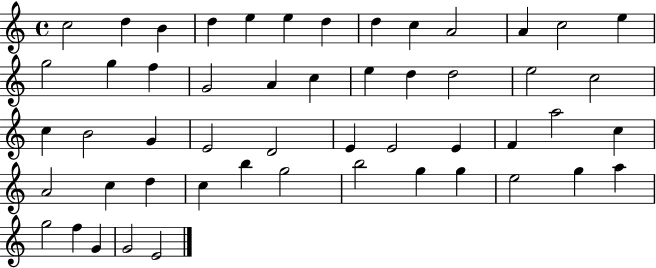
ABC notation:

X:1
T:
M:C
L:1/8
K:C
c4 d2 B2 | d2 e2 e2 d2 | d2 c2 A4 | A2 c4 e2 |
g4 g2 f2 | G4 A2 c2 | e2 d2 d4 | e4 c4 |
c2 B4 G2 | E4 D4 | E2 E4 E2 | F2 a4 c2 |
A4 c2 d2 | c2 b2 g4 | b4 g2 g2 | e4 g2 a2 |
g4 f2 G2 | G4 E4 |]